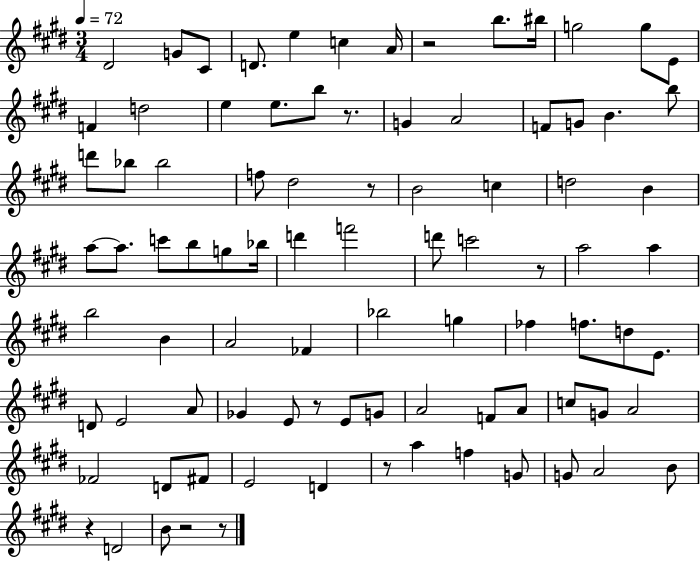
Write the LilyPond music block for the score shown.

{
  \clef treble
  \numericTimeSignature
  \time 3/4
  \key e \major
  \tempo 4 = 72
  dis'2 g'8 cis'8 | d'8. e''4 c''4 a'16 | r2 b''8. bis''16 | g''2 g''8 e'8 | \break f'4 d''2 | e''4 e''8. b''8 r8. | g'4 a'2 | f'8 g'8 b'4. b''8 | \break d'''8 bes''8 bes''2 | f''8 dis''2 r8 | b'2 c''4 | d''2 b'4 | \break a''8~ a''8. c'''8 b''8 g''8 bes''16 | d'''4 f'''2 | d'''8 c'''2 r8 | a''2 a''4 | \break b''2 b'4 | a'2 fes'4 | bes''2 g''4 | fes''4 f''8. d''8 e'8. | \break d'8 e'2 a'8 | ges'4 e'8 r8 e'8 g'8 | a'2 f'8 a'8 | c''8 g'8 a'2 | \break fes'2 d'8 fis'8 | e'2 d'4 | r8 a''4 f''4 g'8 | g'8 a'2 b'8 | \break r4 d'2 | b'8 r2 r8 | \bar "|."
}